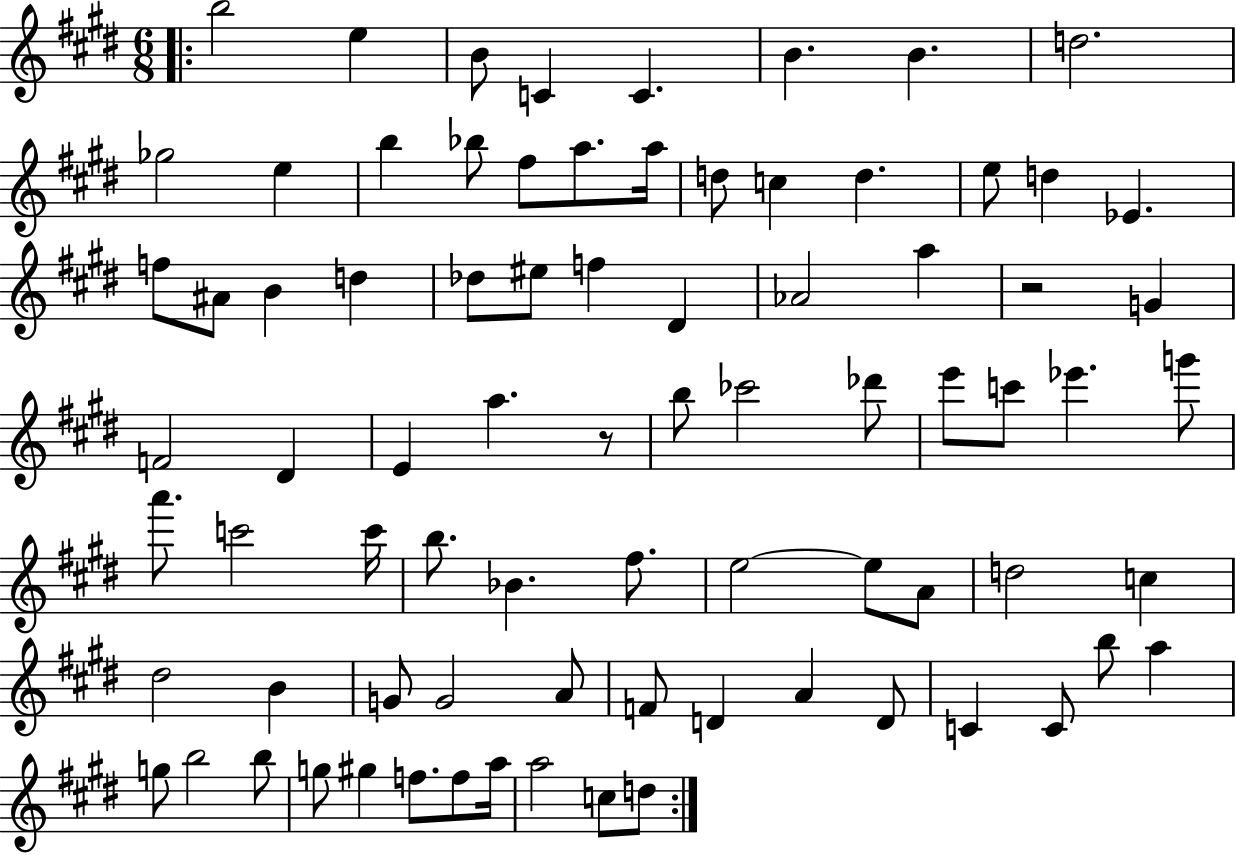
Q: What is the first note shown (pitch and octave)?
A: B5